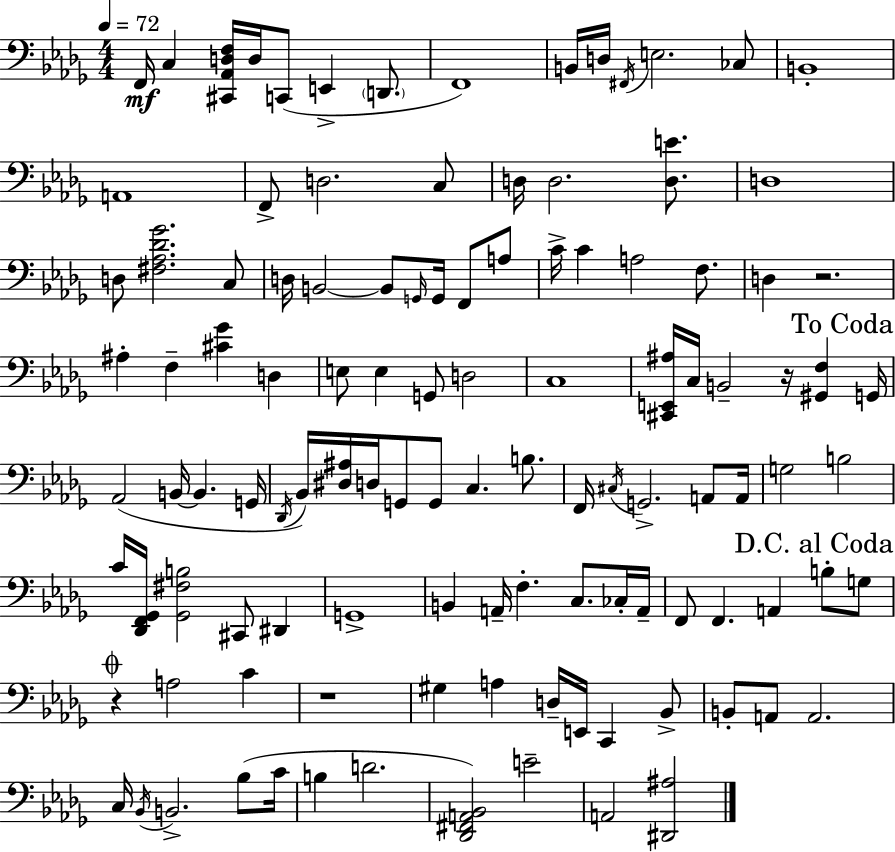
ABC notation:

X:1
T:
M:4/4
L:1/8
Q:1/4=72
K:Bbm clef=bass
!mf!F,,/2 C,2 [^C,,A,,=D,F,]/2 =D,/2 (=C,, !accent!=E,,2 =D,,3/2 | F,,8) | =B,,/2 =D,/2 {/^F,,/2} =E,6 _C, | .=B,,8 |
=A,,8 | !accent!F,, =D,6 C, | =D,/2 =D,6 [=D,=E]3/2 | =D,8 |
=D, [^F,A,_DG]6 C, | =D,/2 =B,,4- =B,, {=G,,/2} =G,,/2 F,, =A, | !accent!C/2 C2 =A,4 F,3/2 | =D,2 z6 |
.^A,2 !tenuto!F,2 [^CG]2 =D,2 | =E, =E,2 =G,, =D,4 | C,8 | [^C,,=E,,^A,]/2 =C,/2 !tenuto!=B,,4 z/2 [^G,,F,]2 =G,,/2 "^To Coda"|
(A,,4 =B,,/2- =B,,3 =G,,/2 | {/D,,/2} B,,/2) [^D,^A,]/2 =D,/2 =G,, =G,, C,3 =B,3/2 | F,,/2 {/^C,/2} !accent!=G,,6 =A,, =A,,/2 | =G,4 =B,4 |
C/2 [D,,F,,G,,]/2 [G,,^F,=B,]4 ^C,, ^D,,2 | !accent!=G,,8 | =B,,2 !tenuto!=A,,/2 .F,3 C,3/2 ._C,/2 !tenuto!=A,,/2 | F,, F,,3 =A,,2 .=B, =G, "^D.C. al Coda"|
!coda!z2 =A,4 C2 | z8 | ^G,2 =A,2 !tenuto!=D,/2 =E,,/2 C,,2 !accent!B,, | .=B,, =A,, =A,,6 |
C,/2 {/B,,/2} !accent!=B,,6 (_B, C/2 | =B,2 =D6 | [D,,^F,,=A,,B,,]4) !tenuto!=E4 | =A,,4 [^D,,^A,]4 |]